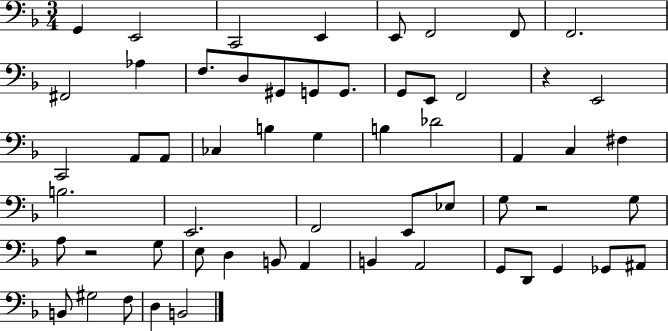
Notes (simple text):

G2/q E2/h C2/h E2/q E2/e F2/h F2/e F2/h. F#2/h Ab3/q F3/e. D3/e G#2/e G2/e G2/e. G2/e E2/e F2/h R/q E2/h C2/h A2/e A2/e Cb3/q B3/q G3/q B3/q Db4/h A2/q C3/q F#3/q B3/h. E2/h. F2/h E2/e Eb3/e G3/e R/h G3/e A3/e R/h G3/e E3/e D3/q B2/e A2/q B2/q A2/h G2/e D2/e G2/q Gb2/e A#2/e B2/e G#3/h F3/e D3/q B2/h